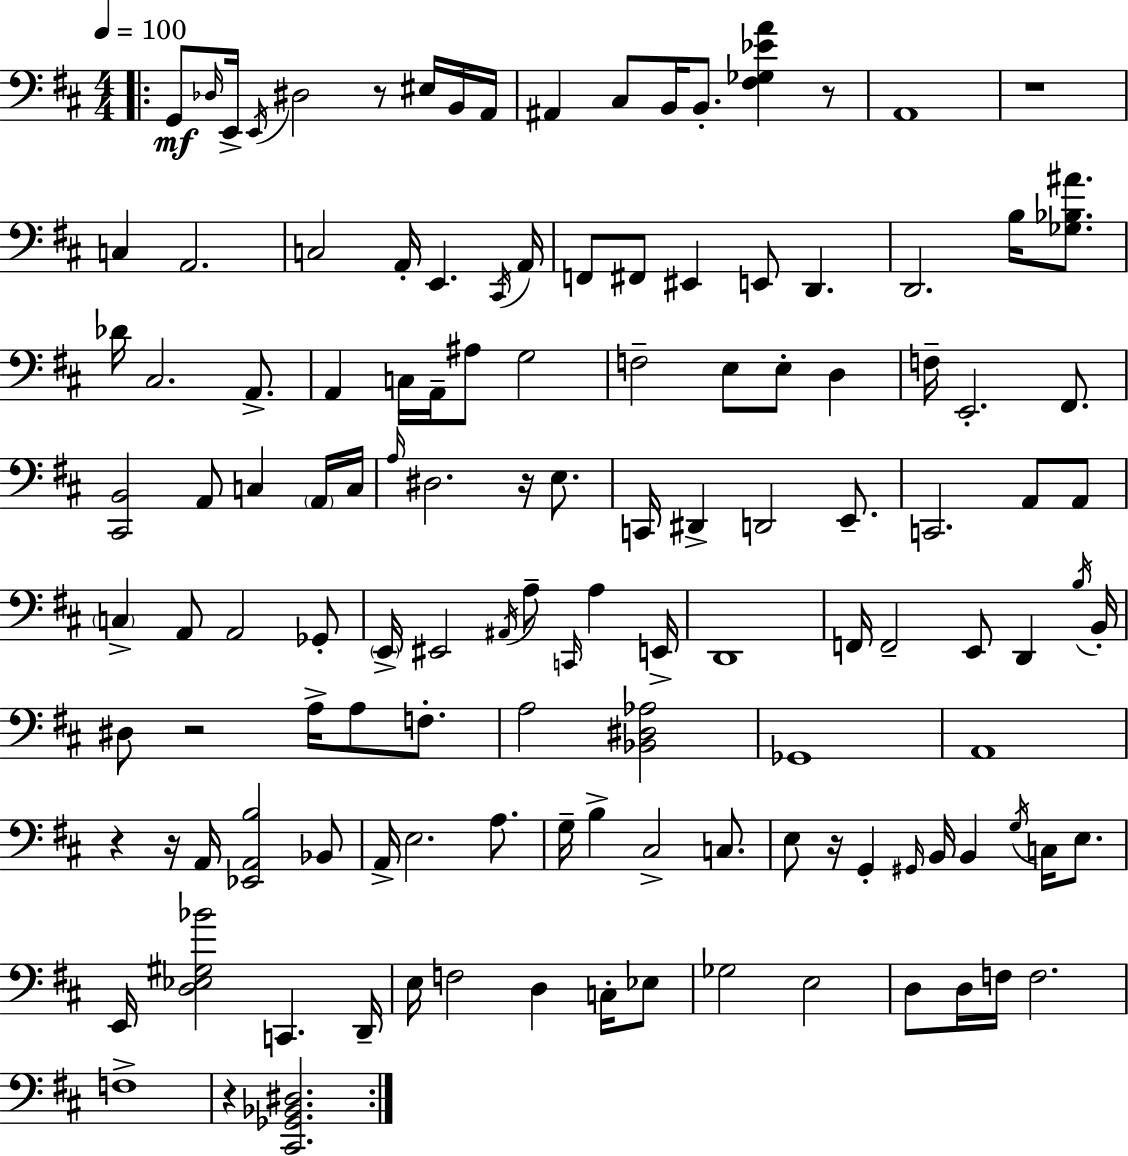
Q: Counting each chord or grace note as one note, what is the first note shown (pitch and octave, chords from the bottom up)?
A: G2